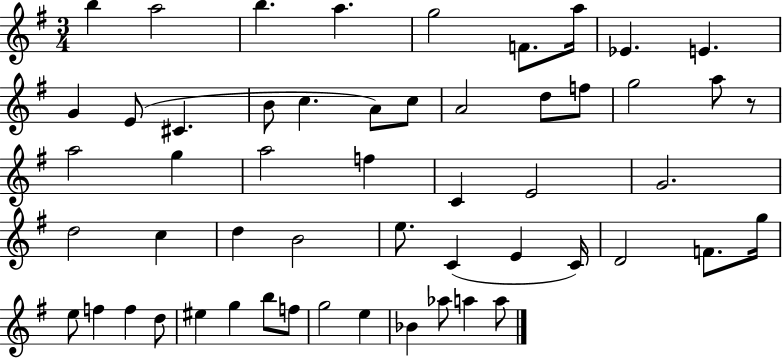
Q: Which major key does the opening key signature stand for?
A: G major